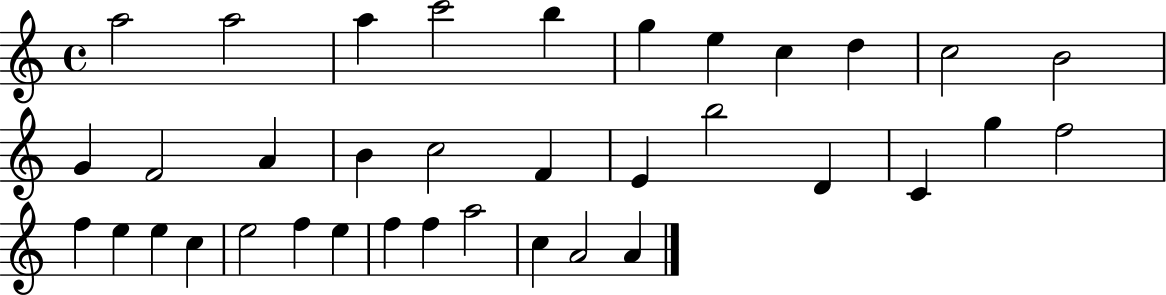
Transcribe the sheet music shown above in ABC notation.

X:1
T:
M:C
L:1/8
K:C
a4 a4 | a2 c'4 b2 | g2 e2 c2 d2 | c4 B4 |
G2 F4 A2 | B2 c4 F2 | E2 b4 D2 | C2 g2 f4 |
f2 e2 e2 c2 | e4 f2 e2 | f2 f2 a4 | c2 A4 A2 |]